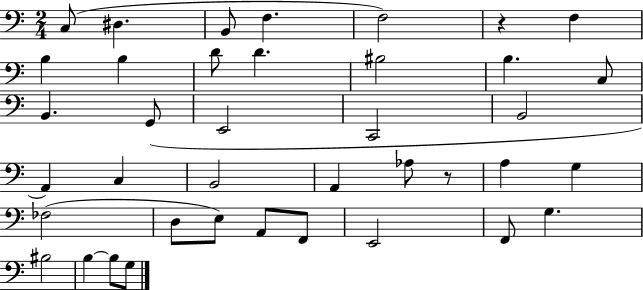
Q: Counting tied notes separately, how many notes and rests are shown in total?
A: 39